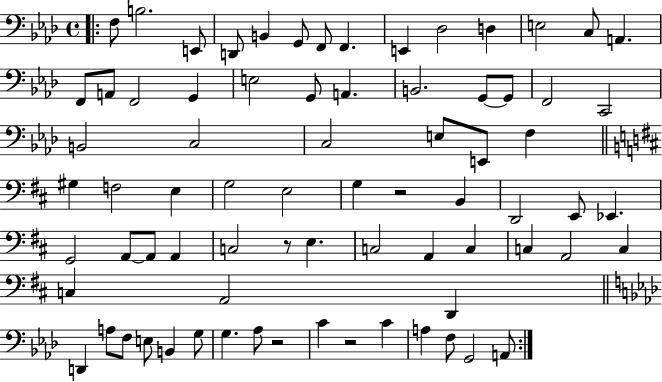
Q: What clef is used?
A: bass